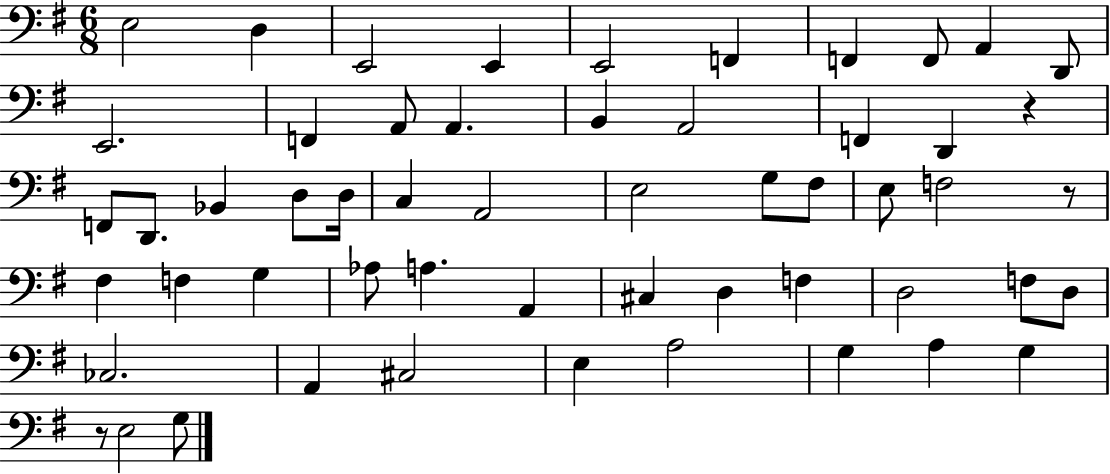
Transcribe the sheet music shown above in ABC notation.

X:1
T:
M:6/8
L:1/8
K:G clef=bass
E,4 D,2 | E,,4 E,,2 | E,,4 =F,,2 | =F,,2 =F,, A,,2 D,, |
E,,6 | =F,,2 A,, A,,3 | B,,2 A,,4 | =F,,2 D,,2 z2 |
=F,, D,,3/2 _B,,2 D, D,/2 | C,2 A,,4 | E,4 G, F, | E, =F,4 z |
F,2 =F,2 G,2 | _A, =A,3 =A,,2 | ^C,2 D,2 =F,2 | D,4 =F, D, |
_C,6 | A,,2 ^C,4 | E,2 A,4 | G,2 A,2 G,2 |
z E,4 G, |]